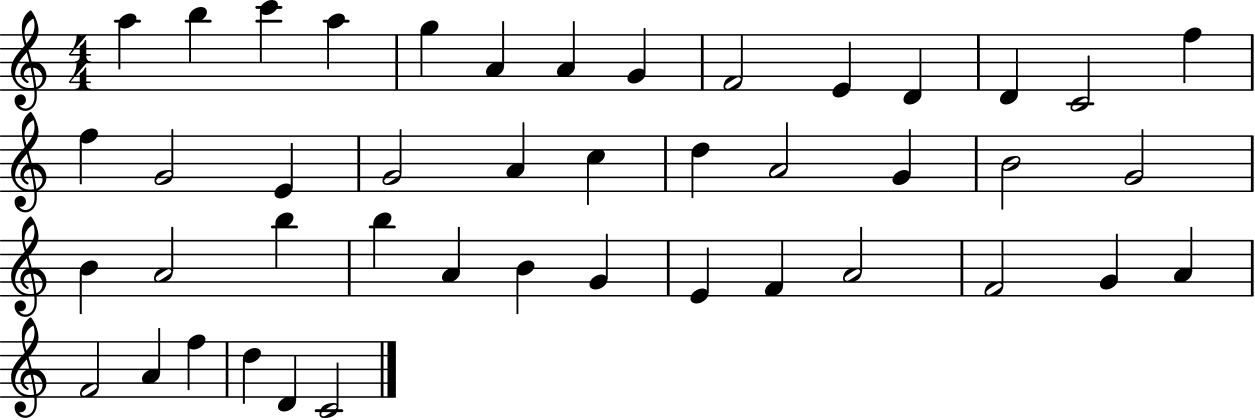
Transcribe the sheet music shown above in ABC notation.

X:1
T:
M:4/4
L:1/8
K:C
a2 b2 c'2 a2 | g2 A2 A2 G2 | F4 E2 D2 | D2 C4 f2 |
f2 G4 E2 | G4 A2 c2 | d2 A4 G2 | B4 G4 |
B2 A4 b2 | b2 A2 B2 G2 | E2 F2 A4 | F4 G2 A2 |
F4 A2 f2 | d2 D2 C4 |]